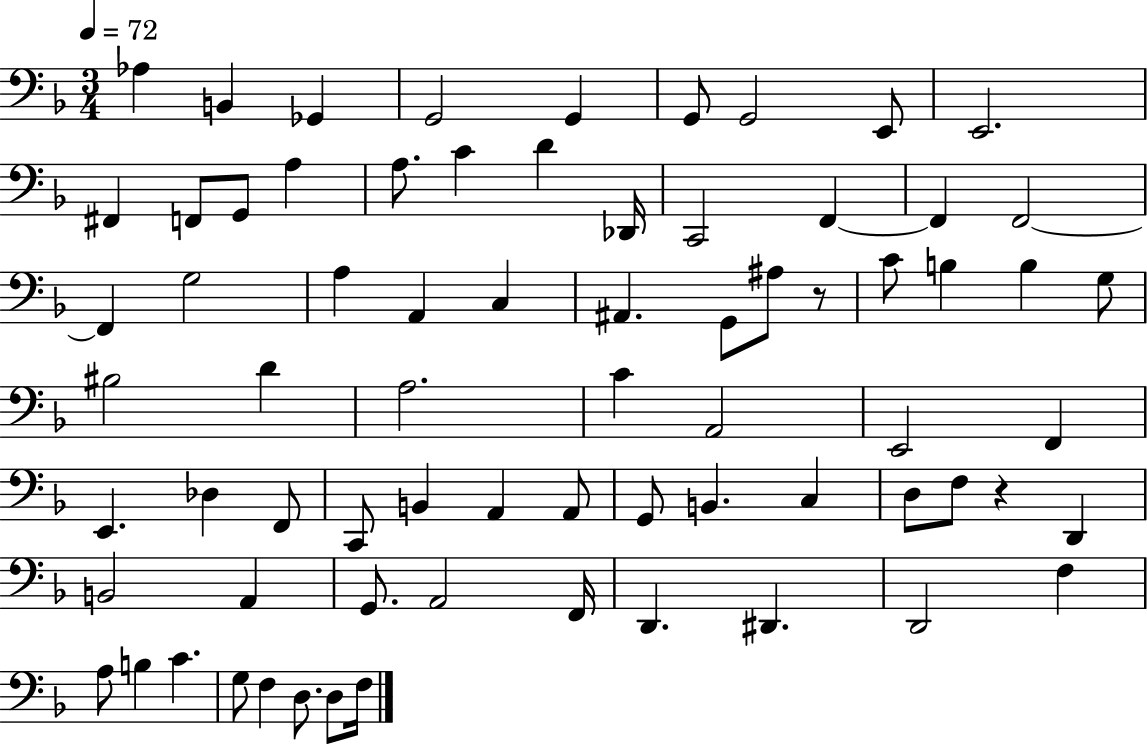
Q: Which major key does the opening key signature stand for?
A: F major